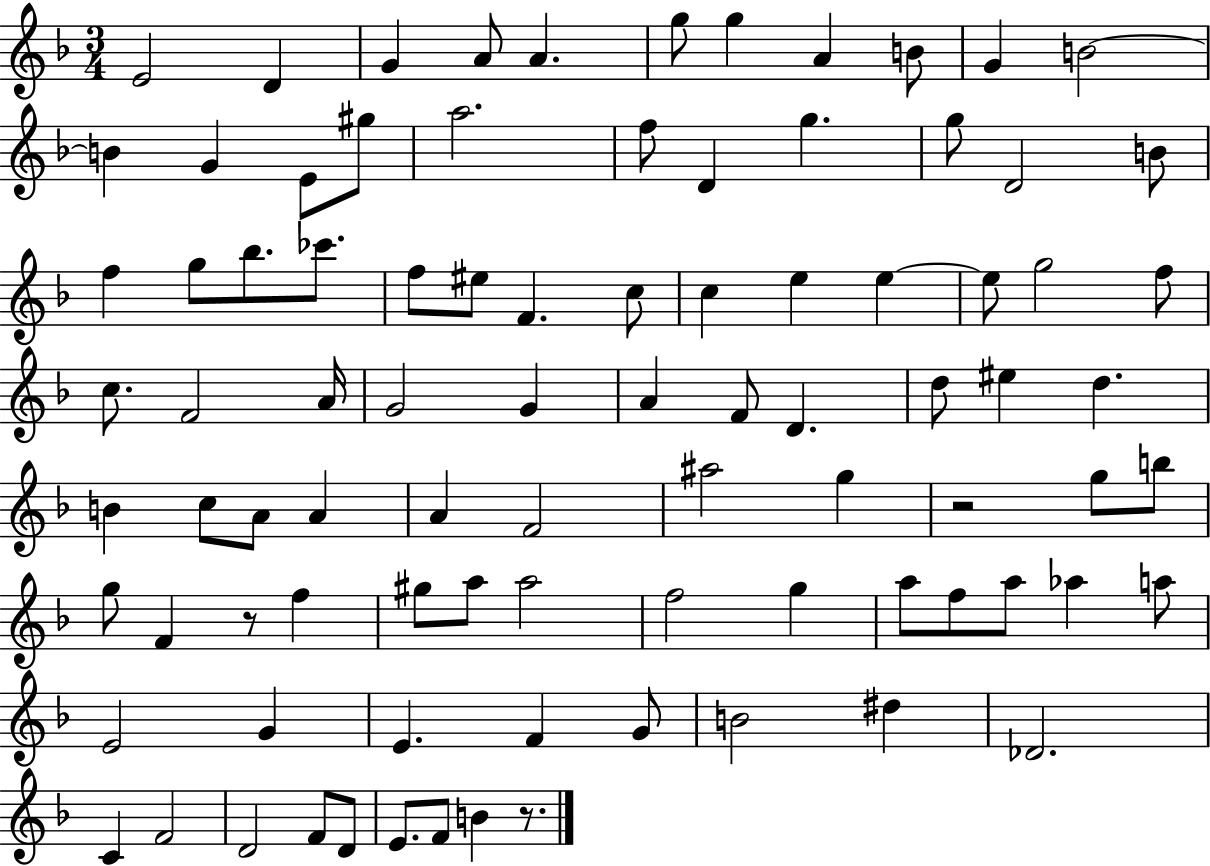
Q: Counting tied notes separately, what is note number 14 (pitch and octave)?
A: E4